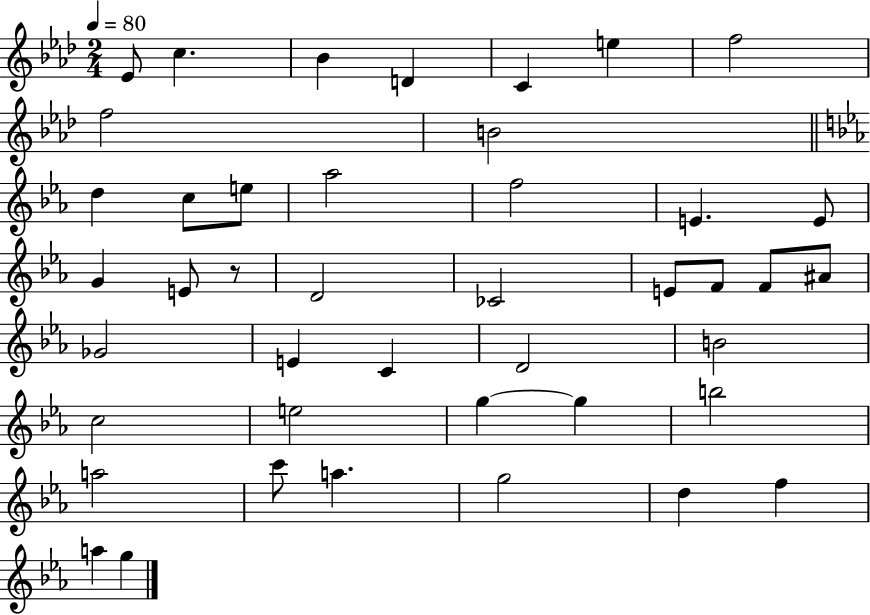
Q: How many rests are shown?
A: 1